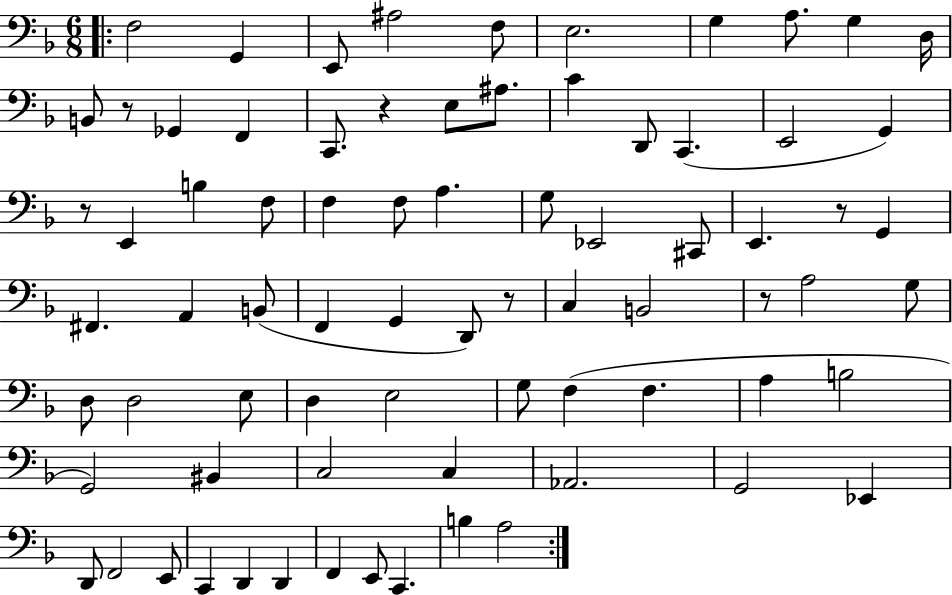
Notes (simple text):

F3/h G2/q E2/e A#3/h F3/e E3/h. G3/q A3/e. G3/q D3/s B2/e R/e Gb2/q F2/q C2/e. R/q E3/e A#3/e. C4/q D2/e C2/q. E2/h G2/q R/e E2/q B3/q F3/e F3/q F3/e A3/q. G3/e Eb2/h C#2/e E2/q. R/e G2/q F#2/q. A2/q B2/e F2/q G2/q D2/e R/e C3/q B2/h R/e A3/h G3/e D3/e D3/h E3/e D3/q E3/h G3/e F3/q F3/q. A3/q B3/h G2/h B#2/q C3/h C3/q Ab2/h. G2/h Eb2/q D2/e F2/h E2/e C2/q D2/q D2/q F2/q E2/e C2/q. B3/q A3/h